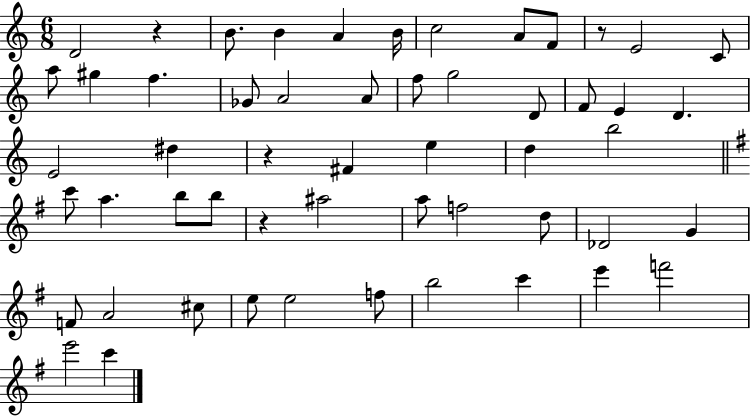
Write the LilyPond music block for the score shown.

{
  \clef treble
  \numericTimeSignature
  \time 6/8
  \key c \major
  d'2 r4 | b'8. b'4 a'4 b'16 | c''2 a'8 f'8 | r8 e'2 c'8 | \break a''8 gis''4 f''4. | ges'8 a'2 a'8 | f''8 g''2 d'8 | f'8 e'4 d'4. | \break e'2 dis''4 | r4 fis'4 e''4 | d''4 b''2 | \bar "||" \break \key e \minor c'''8 a''4. b''8 b''8 | r4 ais''2 | a''8 f''2 d''8 | des'2 g'4 | \break f'8 a'2 cis''8 | e''8 e''2 f''8 | b''2 c'''4 | e'''4 f'''2 | \break e'''2 c'''4 | \bar "|."
}